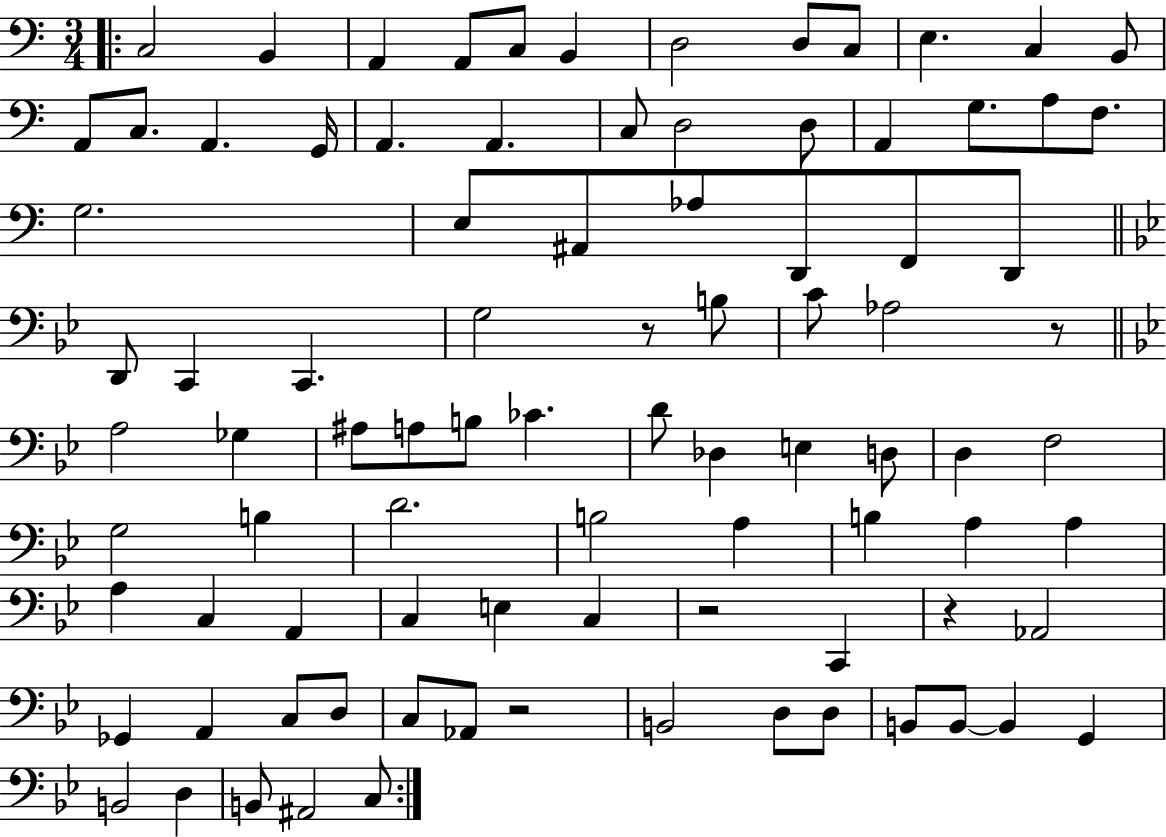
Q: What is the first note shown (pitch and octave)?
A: C3